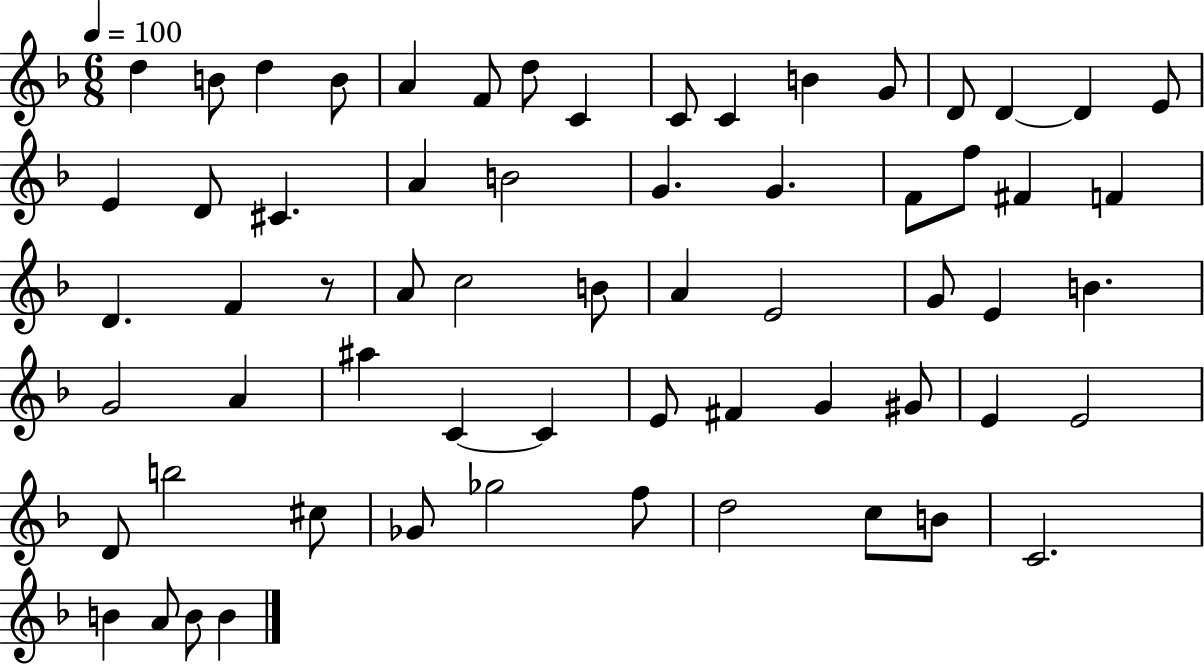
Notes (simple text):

D5/q B4/e D5/q B4/e A4/q F4/e D5/e C4/q C4/e C4/q B4/q G4/e D4/e D4/q D4/q E4/e E4/q D4/e C#4/q. A4/q B4/h G4/q. G4/q. F4/e F5/e F#4/q F4/q D4/q. F4/q R/e A4/e C5/h B4/e A4/q E4/h G4/e E4/q B4/q. G4/h A4/q A#5/q C4/q C4/q E4/e F#4/q G4/q G#4/e E4/q E4/h D4/e B5/h C#5/e Gb4/e Gb5/h F5/e D5/h C5/e B4/e C4/h. B4/q A4/e B4/e B4/q